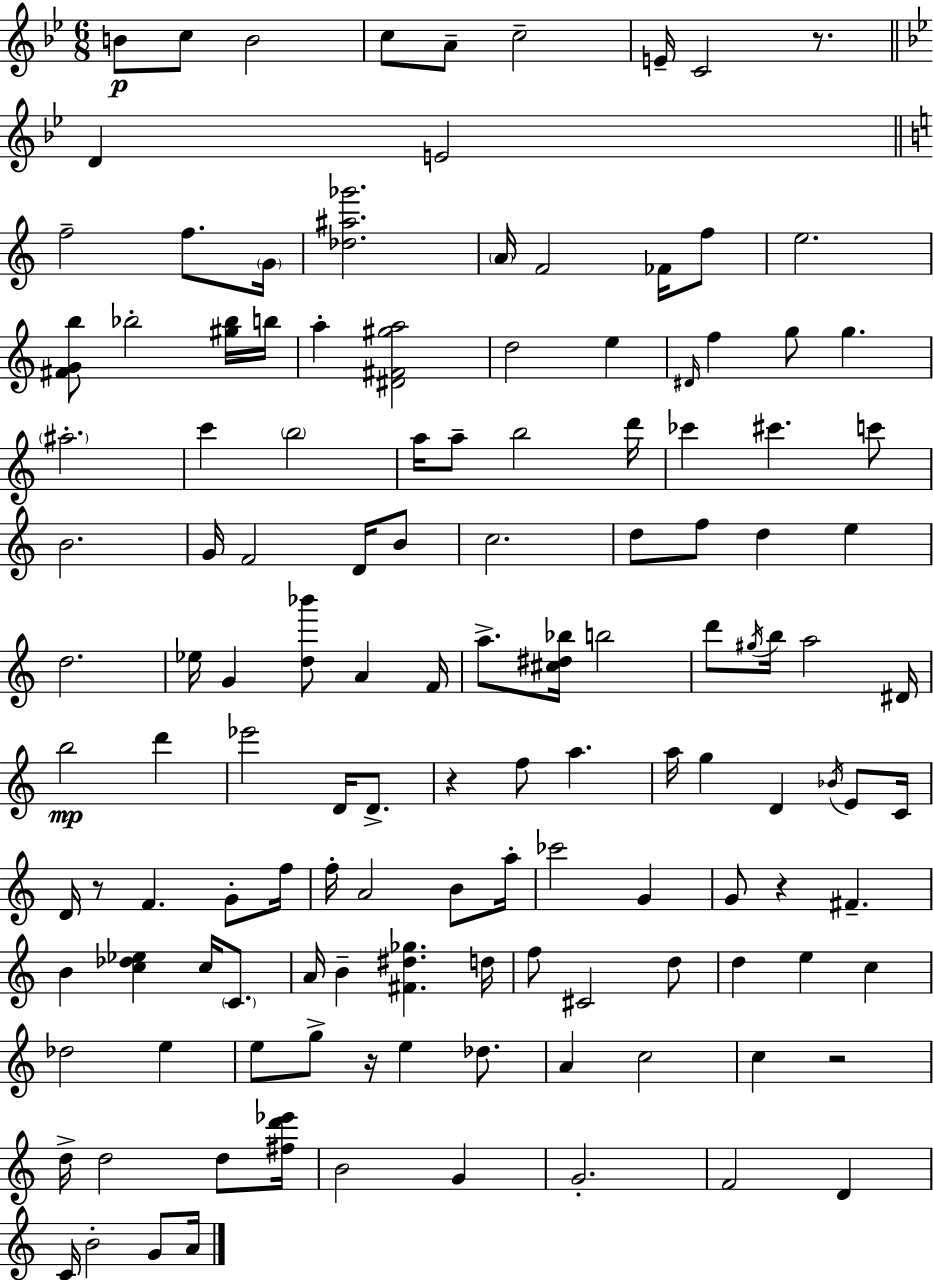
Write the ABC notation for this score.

X:1
T:
M:6/8
L:1/8
K:Bb
!p!=B c =B4 | c !tenuto!A !tenuto!c4 | !tenuto!=E/2 C4 z3/2 ||
K:Gm
D2 =E4 ||
K:C
!tenuto!f4 f3/2 G/2 | [_d^a_g']6 | A/2 F4 _F/2 =f | e6 |
[^FGb] ._b4 [^g_b]/2 =b/2 | .a2 [^D^F^ga]4 | d4 e2 | {^D/2} f2 g g3 |
.^a6 | c'2 b4 | a/2 !tenuto!a b4 d'/2 | _c'2 ^c'3 =c' |
B6 | G/2 F4 D/2 B | c6 | d f d2 e2 |
d6 | _e/2 G2 [d_b'] A2 F/2 | !accent!a3/2 [^c^d_b]/2 =b4 | d' {/^g/2} b/2 a4 ^D/2 |
!mp!b4 d'2 | _e'4 D/2 !accent!D3/2 | z2 f a3 | a/2 g2 D2 {/_B/2} E C/2 |
D/2 z F3 .G f/2 | .f/2 A4 B .a/2 | _c'4 G2 | G z2 !tenuto!^F3 |
B2 [c_d_e]2 c/2 C3/2 | A/2 !tenuto!B2 [^F^d_g]3 =d/2 | f ^C4 d | d2 e2 c2 |
_d4 e2 | e !accent!g z/2 e2 _d3/2 | A2 c4 | c2 z4 |
!accent!d/2 d4 d [^fd'_e']/2 | B4 G2 | .G6 | F4 D2 |
C/2 .B4 G A/2 |]